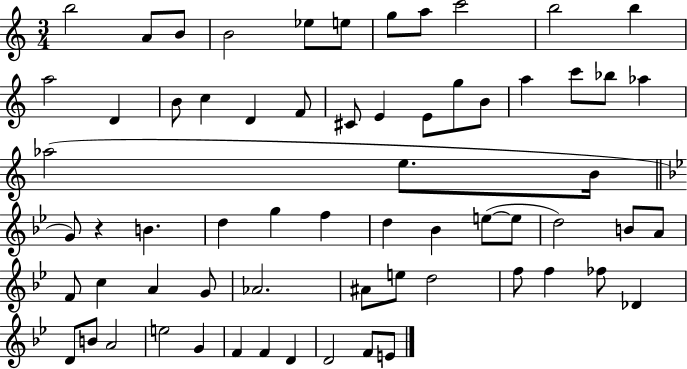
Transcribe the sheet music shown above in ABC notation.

X:1
T:
M:3/4
L:1/8
K:C
b4 A B | B4 _e =e | g a c'4 | b4 b2 |
a4 D2 | B c2 D2 F | ^C E2 E g B | a2 c' _b _a2 |
(_a4 e3/2 B/2 ||
K:Bb
G) z2 =B3 | d2 g2 f2 | d2 B2 (=e- =e | d4) =B A |
F c2 A2 G | _A6 | ^A =e d4 | f f2 _f _D2 |
D =B A4 | =e4 G2 | F2 F2 D2 | D4 F =E |]